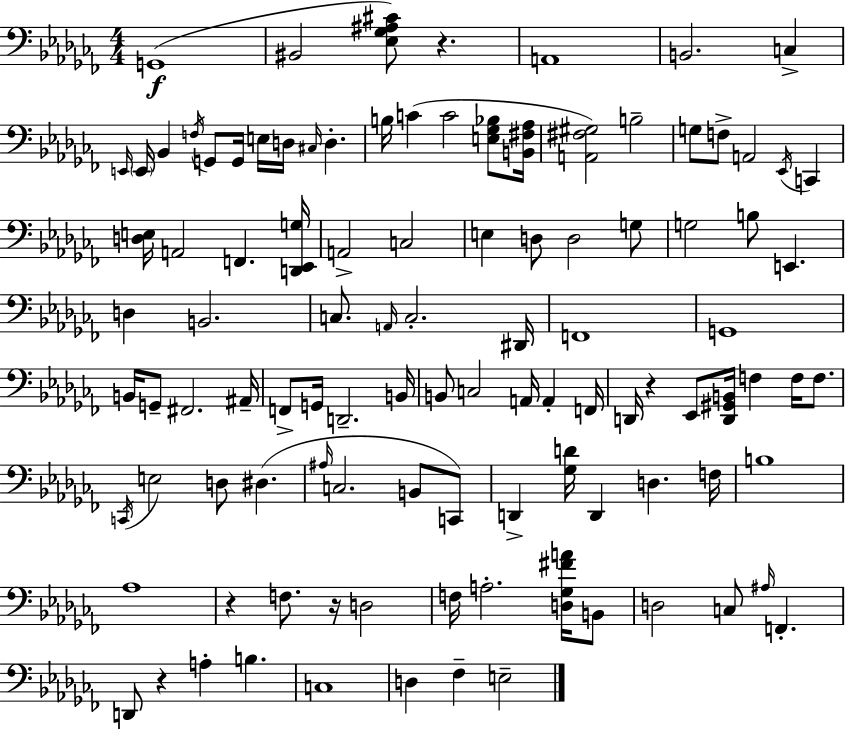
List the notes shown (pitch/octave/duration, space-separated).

G2/w B#2/h [Eb3,Gb3,A#3,C#4]/e R/q. A2/w B2/h. C3/q {E2/s} E2/s Bb2/q {F3/s} G2/e G2/s E3/s D3/s {C#3/s} D3/q. B3/s C4/q C4/h [E3,Gb3,Bb3]/e [B2,F#3,Ab3]/s [A2,F#3,G#3]/h B3/h G3/e F3/e A2/h {Eb2/s} C2/q [D3,E3]/s A2/h F2/q. [D2,Eb2,G3]/s A2/h C3/h E3/q D3/e D3/h G3/e G3/h B3/e E2/q. D3/q B2/h. C3/e. {A2/s} C3/h. D#2/s F2/w G2/w B2/s G2/e F#2/h. A#2/s F2/e G2/s D2/h. B2/s B2/e C3/h A2/s A2/q F2/s D2/s R/q Eb2/e [D2,G#2,B2]/s F3/q F3/s F3/e. {C2/s} E3/h D3/e D#3/q. {A#3/s} C3/h. B2/e C2/e D2/q [Gb3,D4]/s D2/q D3/q. F3/s B3/w Ab3/w R/q F3/e. R/s D3/h F3/s A3/h. [D3,Gb3,F#4,A4]/s B2/e D3/h C3/e {A#3/s} F2/q. D2/e R/q A3/q B3/q. C3/w D3/q Fb3/q E3/h